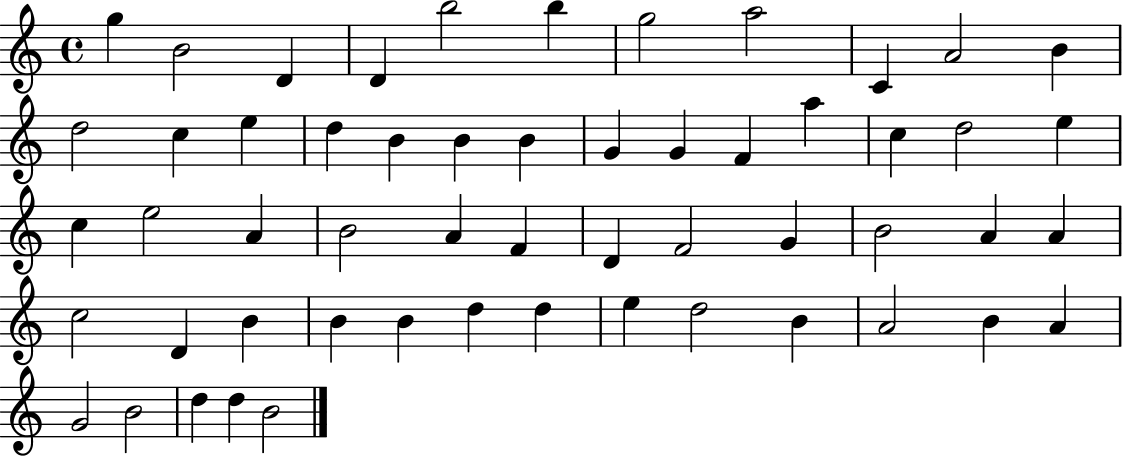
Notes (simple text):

G5/q B4/h D4/q D4/q B5/h B5/q G5/h A5/h C4/q A4/h B4/q D5/h C5/q E5/q D5/q B4/q B4/q B4/q G4/q G4/q F4/q A5/q C5/q D5/h E5/q C5/q E5/h A4/q B4/h A4/q F4/q D4/q F4/h G4/q B4/h A4/q A4/q C5/h D4/q B4/q B4/q B4/q D5/q D5/q E5/q D5/h B4/q A4/h B4/q A4/q G4/h B4/h D5/q D5/q B4/h